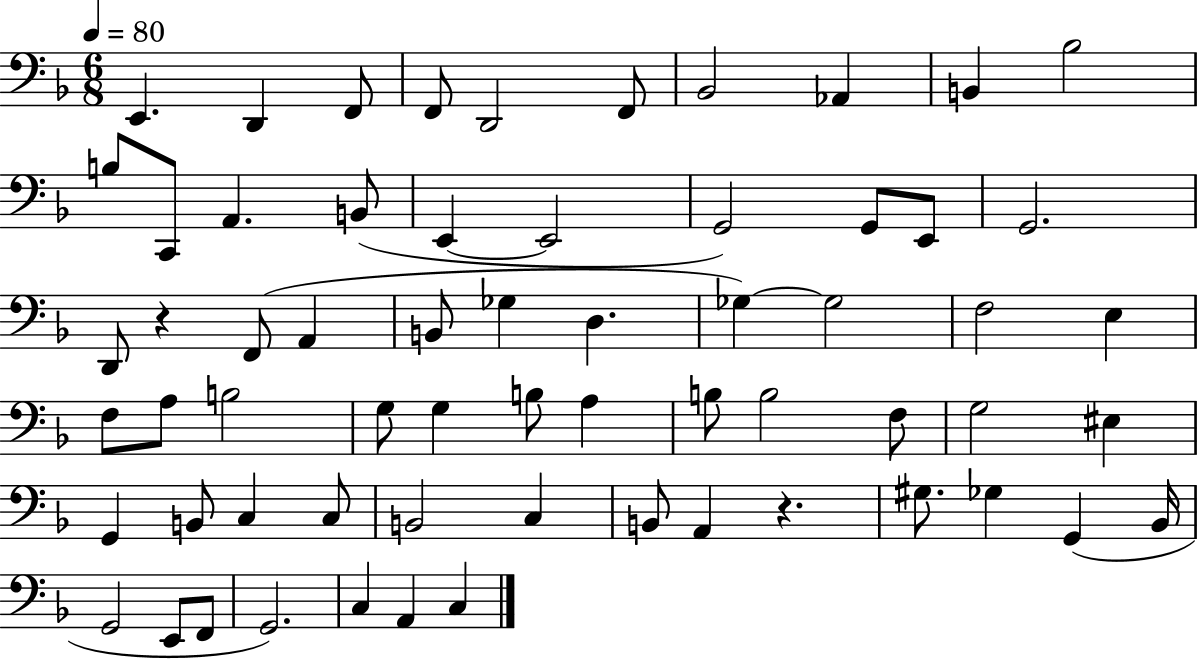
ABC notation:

X:1
T:
M:6/8
L:1/8
Q:1/4=80
K:F clef=bass
E,,3 D,,2 F,, | F,, D,,4 F,, | B,,4 _A,,2 | =B,,2 _B,4 |
=B, C,, A,,3 (=B,, | E,,2- E,,4 | G,,4) G,, E,, | G,,6 |
D,, z2 (F,, A,,2 | =B,, _G,2 D,3 | _G,2-) _G,4 | F,4 E,2 |
F, A, =B,4 | G, G,2 =B, A,2 | =B, =B,4 F, | G,4 ^E,2 |
G,,2 =B,, C,2 C, | =B,,4 C,2 | =B,, A,,2 z3 | ^G,3/2 _G,2 (=G,,2 B,,/2 |
G,,4 E,, F,, | G,,6) | C,2 A,,2 C,2 |]